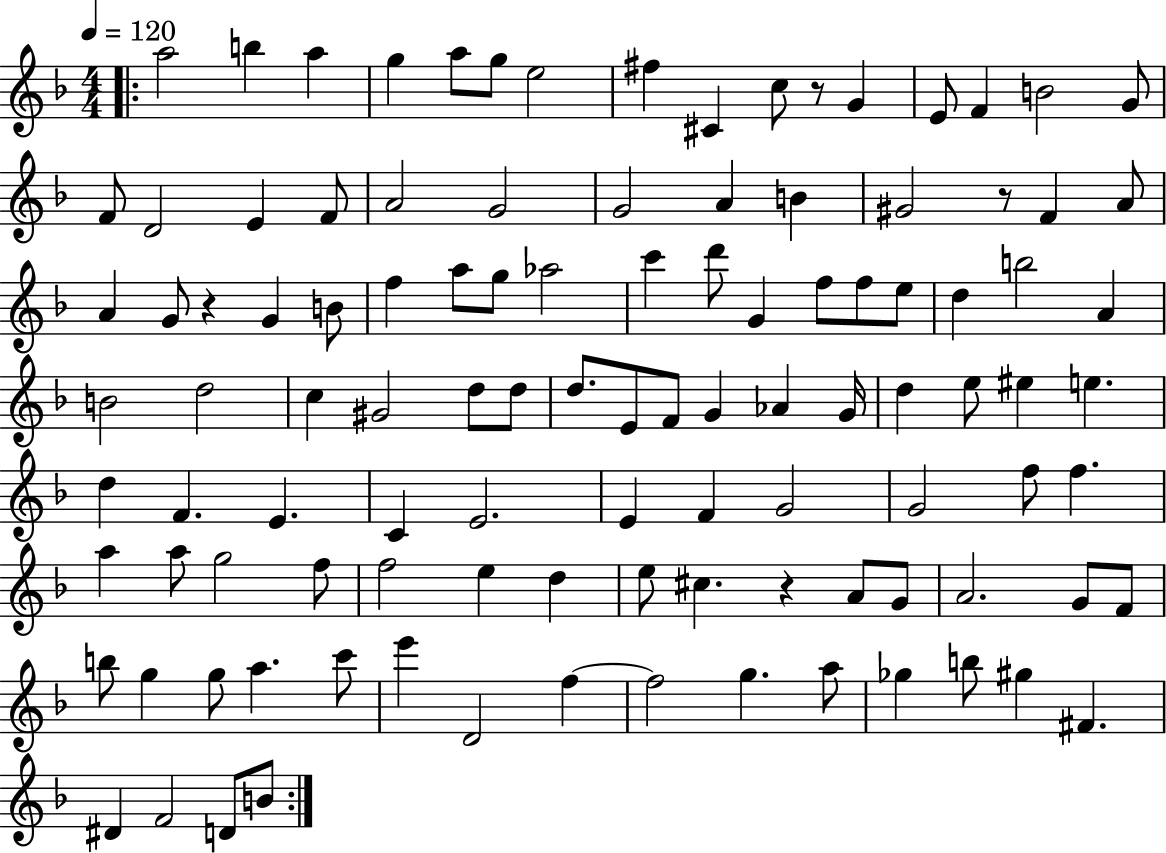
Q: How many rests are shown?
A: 4